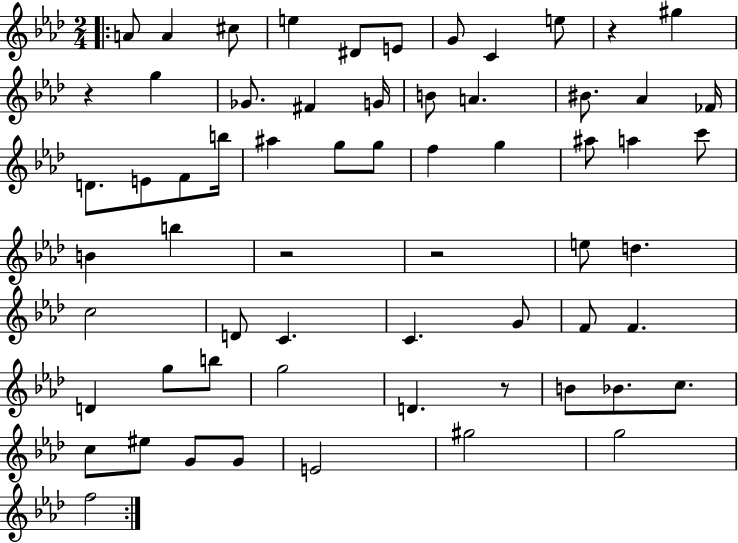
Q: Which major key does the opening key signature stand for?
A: Ab major